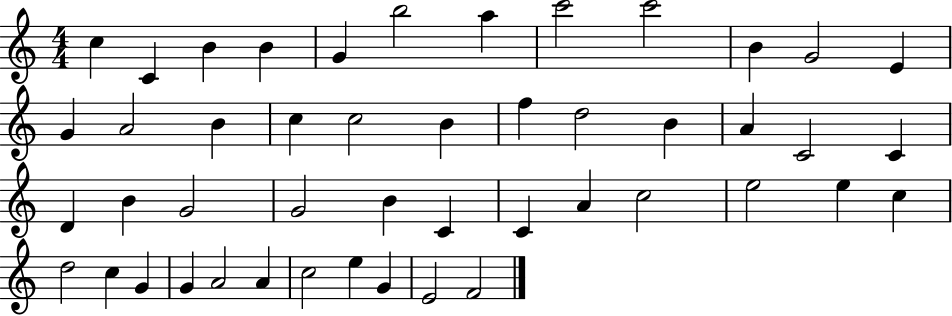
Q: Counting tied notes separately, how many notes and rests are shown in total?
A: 47